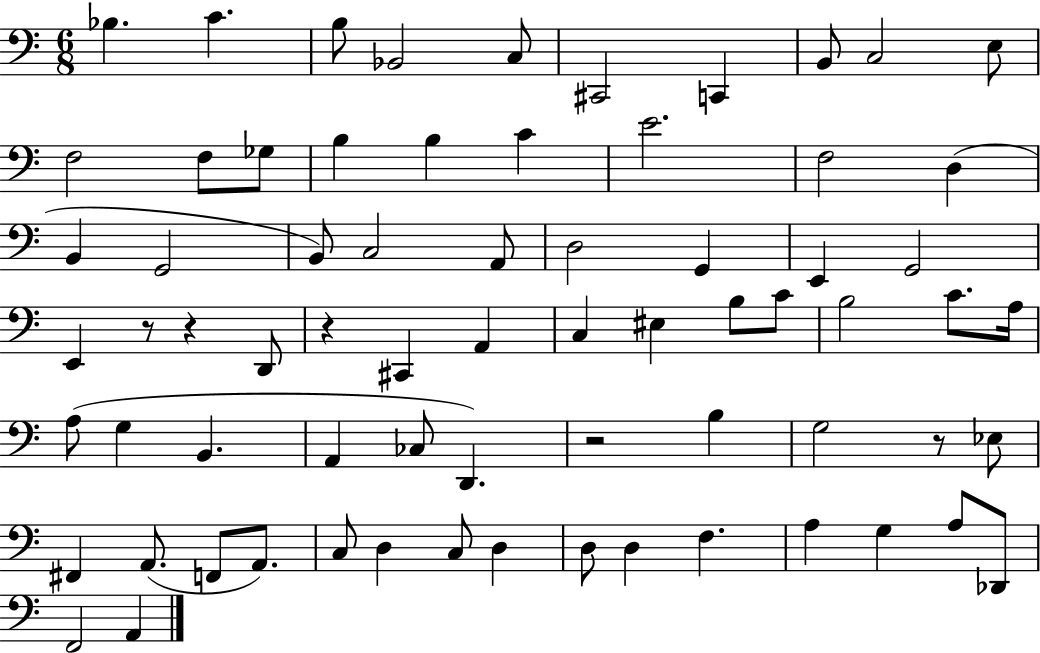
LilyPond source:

{
  \clef bass
  \numericTimeSignature
  \time 6/8
  \key c \major
  bes4. c'4. | b8 bes,2 c8 | cis,2 c,4 | b,8 c2 e8 | \break f2 f8 ges8 | b4 b4 c'4 | e'2. | f2 d4( | \break b,4 g,2 | b,8) c2 a,8 | d2 g,4 | e,4 g,2 | \break e,4 r8 r4 d,8 | r4 cis,4 a,4 | c4 eis4 b8 c'8 | b2 c'8. a16 | \break a8( g4 b,4. | a,4 ces8 d,4.) | r2 b4 | g2 r8 ees8 | \break fis,4 a,8.( f,8 a,8.) | c8 d4 c8 d4 | d8 d4 f4. | a4 g4 a8 des,8 | \break f,2 a,4 | \bar "|."
}